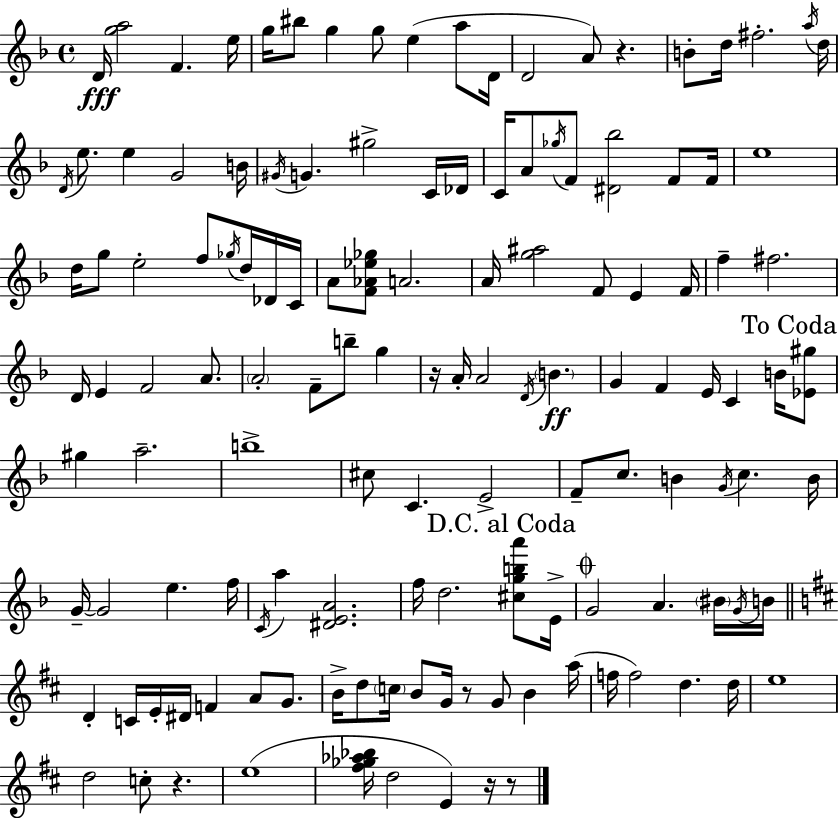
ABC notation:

X:1
T:
M:C
L:1/8
K:Dm
!fff!D/2 [ga]4 F3 e/2 | g/2 ^b g2 g (e2 a D/2 | D4 A) z3 | .=B d/2 .^f6 {/a/2} d/2 |
{/D/2} e3/2 e2 G4 =B/2 | {/^G/2} =G3 !accent!^g4 C/2 _D/2 | C/2 A {/_g/2} F [^Db]4 F F/2 | e8 |
d/2 g .e4 f {/_g/2} d/2 _D/2 C/2 | A [F_A_e_g] =A6 | A/2 [g^a]4 F E2 F/2 | !tenuto!f2 ^f6 |
D/2 E2 F4 A3/2 | .A4 !tenuto!F !tenuto!=b g2 | z/2 .A/2 A4 {/D/2} !ff!=B3 | G2 F2 E/2 C2 =B/2 [_E^g] "^To Coda"|
^g2 !tenuto!a6 | !accent!=b8 | ^c =C3 !accent!E4 | !tenuto!F c3/2 =B2 {/G/2} c3 =B/2 |
!tenuto!G/2- G4 e3 f/2 | {/C/2} a2 [^DEA]6 | f/2 d6 [^cg=ba'] !accent!E/2 "^D.C. al Coda"| !coda!G4 A3 ^B/2 {/G/2} =B/2 ||
K:D
.D2 =C/2 .E/2 ^D/2 =F2 A G3/2 | !accent!B/2 d =c/2 B G/2 z G B2 (a/2 | =f/2 =f4) d3 d/2 | e8 |
d4 .=c z3 | (e8 | [f_g_a_b]/2 d4 E2) z/2 z |]